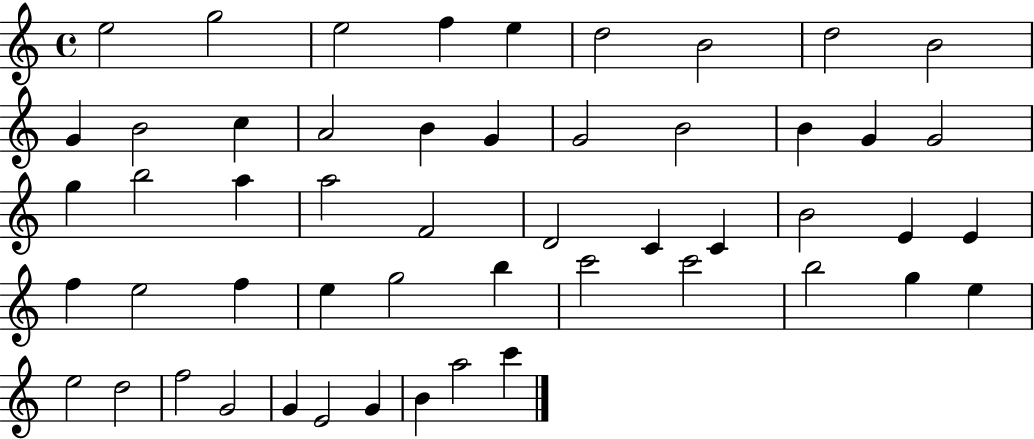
{
  \clef treble
  \time 4/4
  \defaultTimeSignature
  \key c \major
  e''2 g''2 | e''2 f''4 e''4 | d''2 b'2 | d''2 b'2 | \break g'4 b'2 c''4 | a'2 b'4 g'4 | g'2 b'2 | b'4 g'4 g'2 | \break g''4 b''2 a''4 | a''2 f'2 | d'2 c'4 c'4 | b'2 e'4 e'4 | \break f''4 e''2 f''4 | e''4 g''2 b''4 | c'''2 c'''2 | b''2 g''4 e''4 | \break e''2 d''2 | f''2 g'2 | g'4 e'2 g'4 | b'4 a''2 c'''4 | \break \bar "|."
}